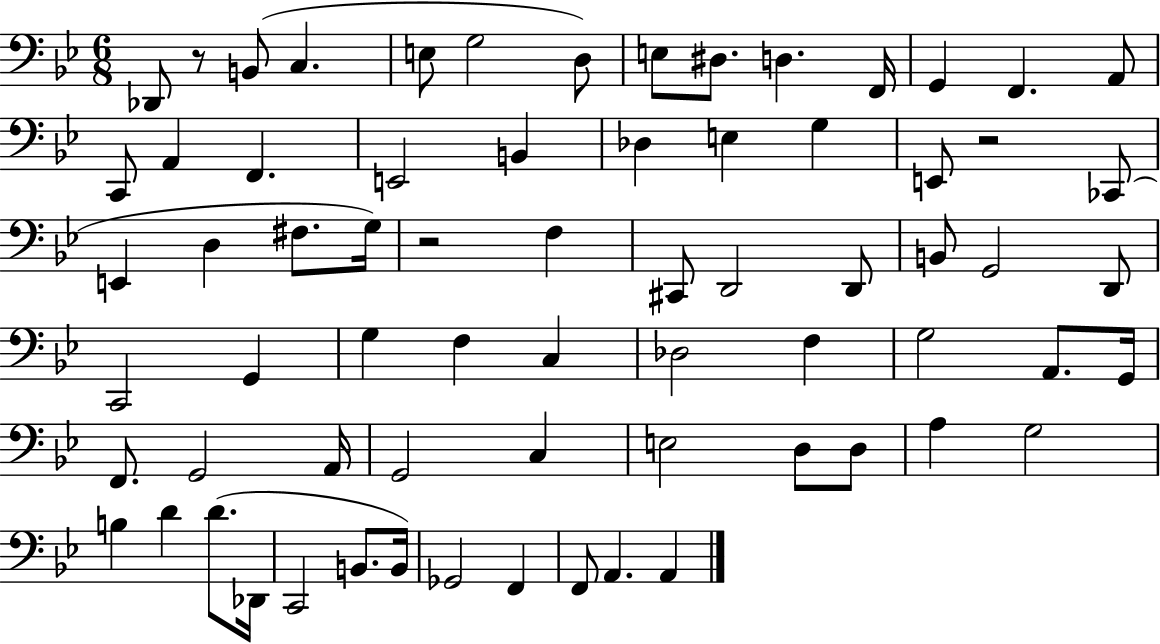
X:1
T:
M:6/8
L:1/8
K:Bb clef=bass
_D,, z (=B,, C,3 | =E, G,4 D,) | =E, ^D,3/2 =D,3 F,,/2 | G,,2 F,,3 A,, |
C,, A,,2 F,,3 | =E,,4 =B,,2 | _D,2 =E,2 G,2 | =E,, z4 (_C,, |
=E,,2 D,2 ^F,3/2 G,/2) | z4 F,2 | ^C,, D,,4 D,, | =B,, G,,4 D,, |
C,,4 G,,2 | G,2 F,2 C,2 | _D,4 F,2 | G,4 A,,3/2 G,,/2 |
F,,3/2 G,,4 A,,/2 | G,,4 C,2 | =E,4 D, D, | A,2 G,4 |
=B,2 D2 (D3/2 _D,,/2 | C,,4 =B,,3/2 =B,,/2) | _G,,4 F,,2 | F,, A,,3 A,,2 |]